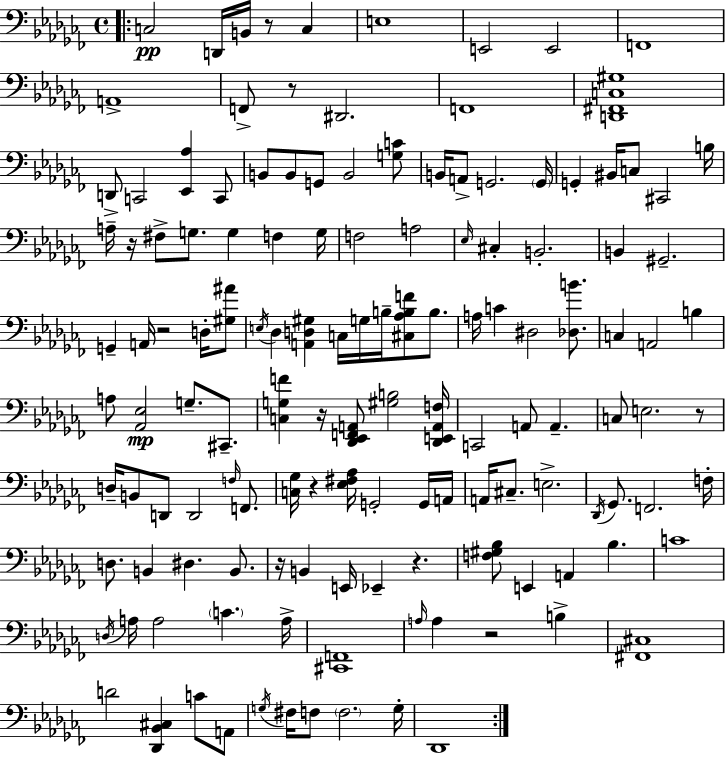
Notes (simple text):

C3/h D2/s B2/s R/e C3/q E3/w E2/h E2/h F2/w A2/w F2/e R/e D#2/h. F2/w [D2,F#2,C3,G#3]/w D2/e C2/h [Eb2,Ab3]/q C2/e B2/e B2/e G2/e B2/h [G3,C4]/e B2/s A2/e G2/h. G2/s G2/q B#2/s C3/e C#2/h B3/s A3/s R/s F#3/e G3/e. G3/q F3/q G3/s F3/h A3/h {Eb3/s} C#3/q B2/h. B2/q G#2/h. G2/q A2/s R/h D3/s [G#3,A#4]/e {E3/s} Db3/q [A2,D3,G#3]/q C3/s G3/s B3/s [C#3,Ab3,B3,F4]/e B3/e. A3/s C4/q D#3/h [Db3,B4]/e. C3/q A2/h B3/q A3/e [Ab2,Eb3]/h G3/e. C#2/e. [C3,G3,F4]/q R/s [Db2,Eb2,F2,A2]/e [G#3,B3]/h [Db2,E2,A2,F3]/s C2/h A2/e A2/q. C3/e E3/h. R/e D3/s B2/e D2/e D2/h {F3/s} F2/e. [C3,Gb3]/s R/q [Eb3,F#3,Ab3]/s G2/h G2/s A2/s A2/s C#3/e. E3/h. {Db2/s} Gb2/e. F2/h. F3/s D3/e. B2/q D#3/q. B2/e. R/s B2/q E2/s Eb2/q R/q. [F3,G#3,Bb3]/e E2/q A2/q Bb3/q. C4/w {D3/s} A3/s A3/h C4/q. A3/s [C#2,F2]/w {A3/s} A3/q R/h B3/q [F#2,C#3]/w D4/h [Db2,Bb2,C#3]/q C4/e A2/e {G3/s} F#3/s F3/e F3/h. G3/s Db2/w